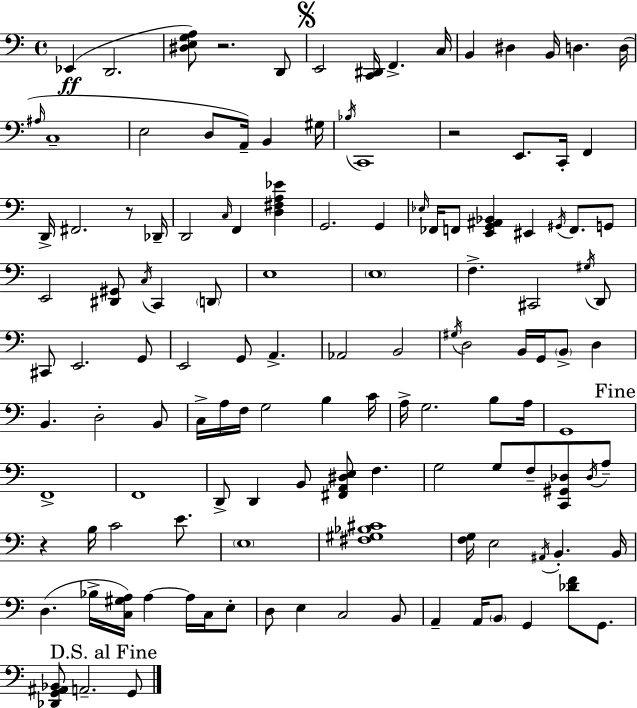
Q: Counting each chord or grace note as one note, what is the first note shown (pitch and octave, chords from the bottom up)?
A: Eb2